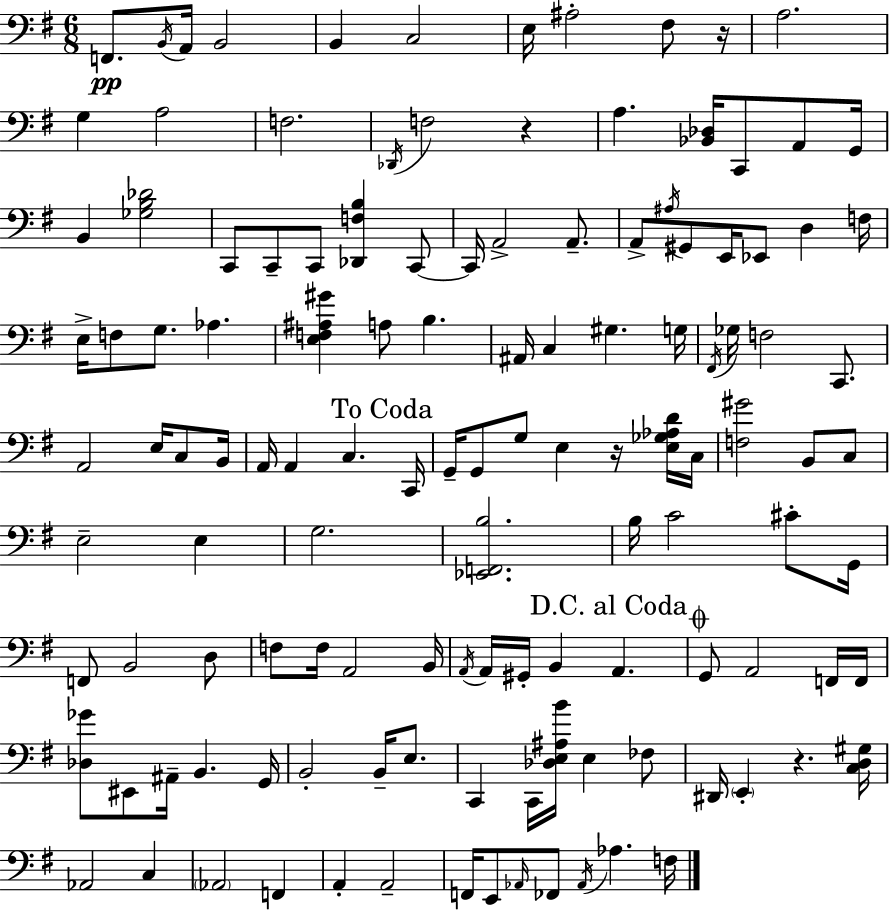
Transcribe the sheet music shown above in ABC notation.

X:1
T:
M:6/8
L:1/8
K:G clef=bass
!pp!=F,,3/2 {/B,,/2} A,,/2 B,,4 | B,,2 C,4 | E,/2 .^A,4 F, z/2 | A,6 |
G,2 A,4 | =F,6 | {/_D,,/2} =F,4 z2 | A,3 [_B,,_D,]/2 C,, A,, G,,/2 |
B,,2 [_G,B,_D]4 | C,, !tenuto!C,, C,, [_D,,=F,B,]2 C,,- | C,,/2 !accent!A,,4 !tenuto!A,,3/2 | !accent!A,, {/^A,/2} ^G,, E,,/2 _E,, D,2 =F,/2 |
!accent!E,/2 =F, G,3/2 _A,3 | [E,=F,^A,^G]2 =A, B,3 | ^A,,/2 C,2 ^G,3 =G,/2 | {/F,,/2} _G,/2 =F,4 C,,3/2 |
A,,4 E,/2 C, B,,/2 | A,,/2 A,,2 C,3 C,,/2 "^To Coda"| !tenuto!G,,/2 G,, G, E,2 z/2 [E,_G,_A,D]/2 C,/2 | [=F,^G]4 B,, C, |
!tenuto!E,4 E,2 | G,6 | [_E,,=F,,B,]6 | B,/2 C4 .^C G,,/2 |
=F,, B,,4 D, | =F, =F,/2 A,,4 B,,/2 | {/A,,/2} A,,/2 .^G,,/2 B,,2 A,,3 "^D.C. al Coda"| !coda!G,, A,,4 =F,,/2 =F,,/2 |
[_D,_G] ^E,, !tenuto!^A,,/2 B,,3 =G,,/2 | .B,,4 !tenuto!B,,/2 E,3/2 | C,,2 C,,/2 [_D,E,^A,B]/2 E,2 _F, | ^D,,/2 .E,,2 z3 [C,=D,^G,]/2 |
_A,,4 C,2 | _A,,4 =F,,2 | .A,,2 !tenuto!A,,4 | =F,,/2 E,, {_A,,/2} _F,, {/_A,,/2} _A,3 =F,/2 |]